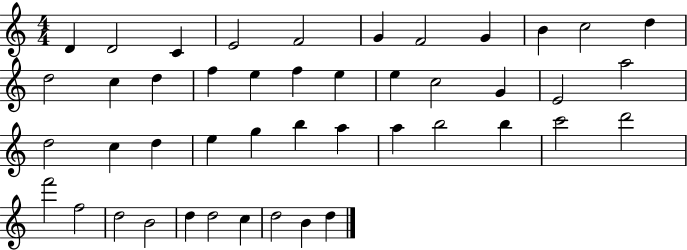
{
  \clef treble
  \numericTimeSignature
  \time 4/4
  \key c \major
  d'4 d'2 c'4 | e'2 f'2 | g'4 f'2 g'4 | b'4 c''2 d''4 | \break d''2 c''4 d''4 | f''4 e''4 f''4 e''4 | e''4 c''2 g'4 | e'2 a''2 | \break d''2 c''4 d''4 | e''4 g''4 b''4 a''4 | a''4 b''2 b''4 | c'''2 d'''2 | \break f'''2 f''2 | d''2 b'2 | d''4 d''2 c''4 | d''2 b'4 d''4 | \break \bar "|."
}